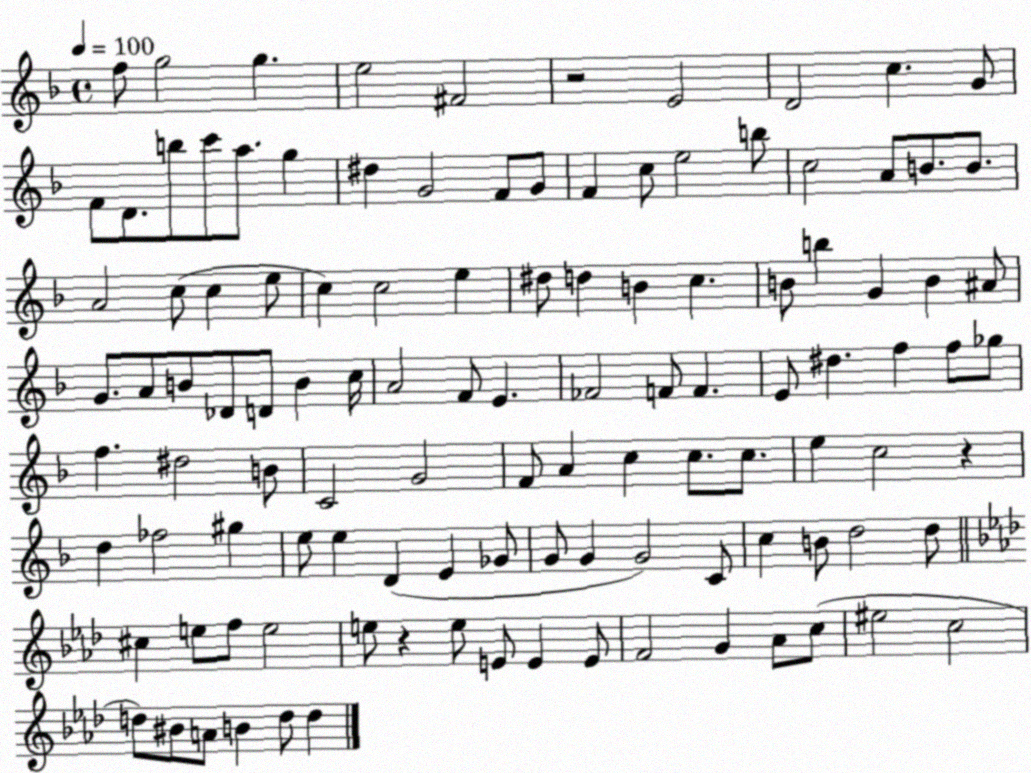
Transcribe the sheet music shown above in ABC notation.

X:1
T:
M:C
L:1/8
Q:1/4=100
K:F
f g4 g3 | e4 ^F4 | z4 E4 | D4 c3 G |
F D3/2 =b c' a3/2 g2 | ^d2 G4 F G | F2 c e4 =b | c4 A =B3/2 =B3/2 |
A4 (c c2 e | c2) c4 e2 | ^d =d2 =B2 c3 | =B =b2 G2 =B2 ^A |
G3/2 A =B _D =D =B2 c/2 | A4 F E3 | _F4 =F =F3 | E ^d3 f2 f _g |
f3 ^d4 =B | C4 G4 | F A2 c2 c3/2 c3/2 | e2 c4 z2 |
d2 _f4 ^g2 | e e2 (D2 E2 _G | G G2 G4) C | c2 =B d4 d ||
K:Ab
^c2 =e f =e4 | =e z2 =e =E =E2 =E | F4 G2 A (c | ^e4 c4 |
=d) ^B =A =B2 =d =d2 |]